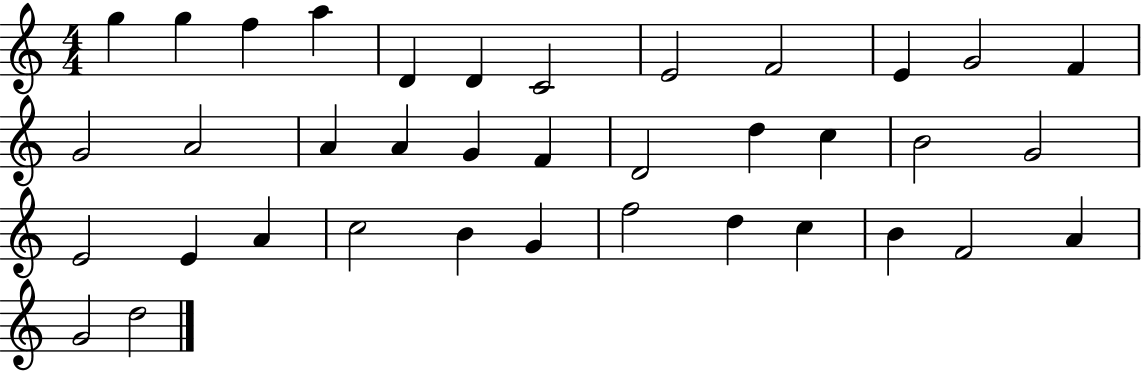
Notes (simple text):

G5/q G5/q F5/q A5/q D4/q D4/q C4/h E4/h F4/h E4/q G4/h F4/q G4/h A4/h A4/q A4/q G4/q F4/q D4/h D5/q C5/q B4/h G4/h E4/h E4/q A4/q C5/h B4/q G4/q F5/h D5/q C5/q B4/q F4/h A4/q G4/h D5/h